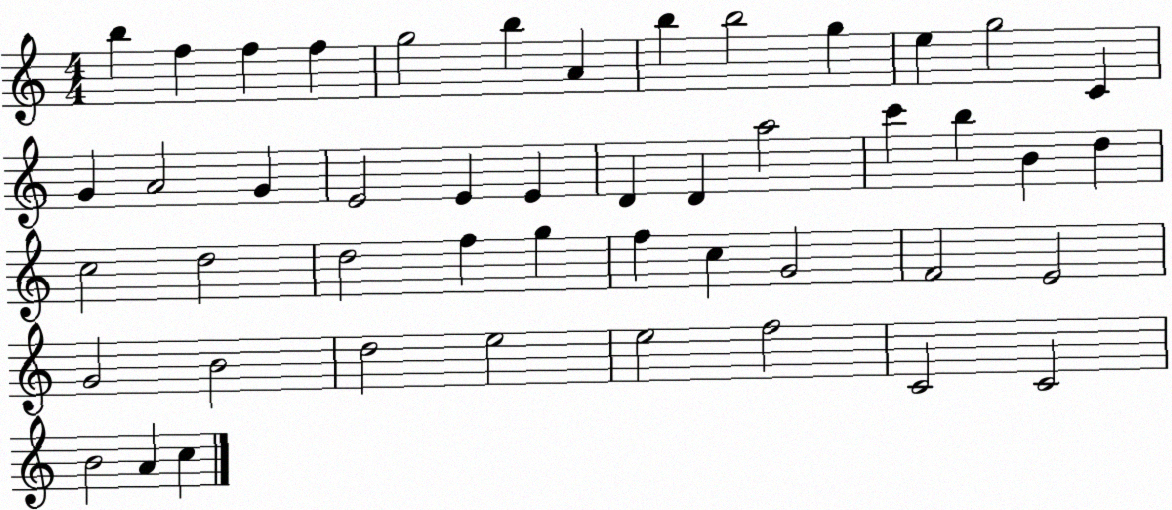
X:1
T:
M:4/4
L:1/8
K:C
b2 f2 f2 f2 | g4 b2 A2 | b2 b4 g2 | e2 g4 C2 |
G2 A4 G2 | E4 E2 E2 | D2 D2 a4 | c'2 b2 B2 d2 |
c4 d4 | d4 f2 g2 | f2 c2 G4 | F4 E4 |
G4 B4 | d4 e4 | e4 f4 | C4 C4 |
B4 A2 c2 |]